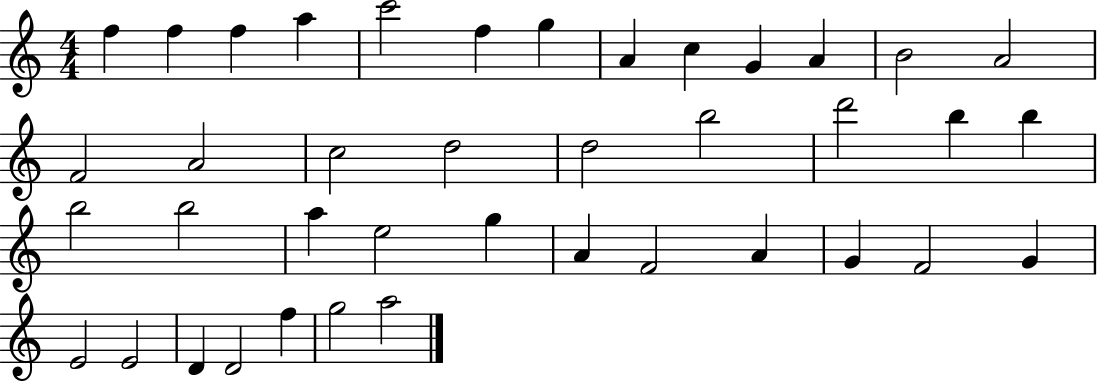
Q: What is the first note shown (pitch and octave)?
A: F5